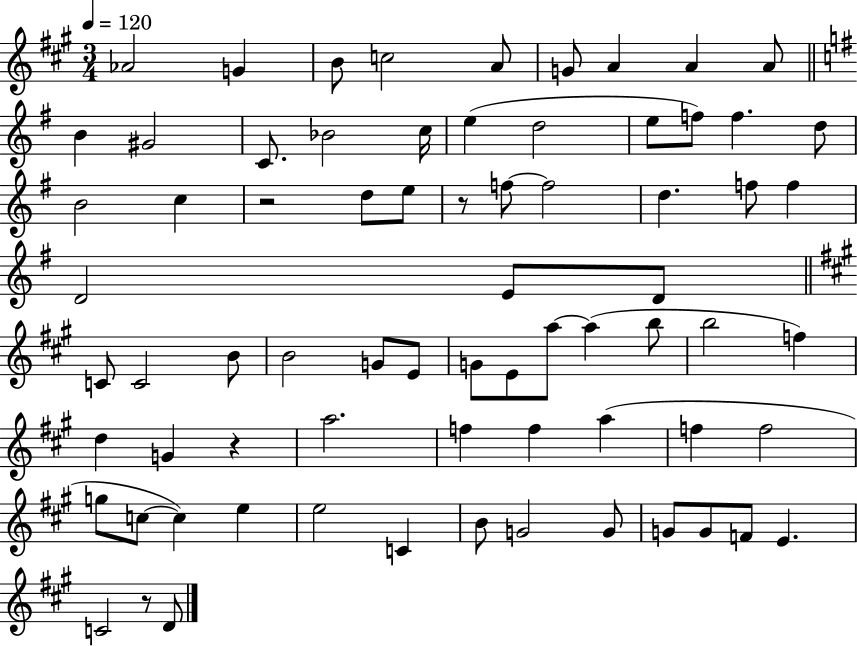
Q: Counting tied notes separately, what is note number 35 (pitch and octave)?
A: B4